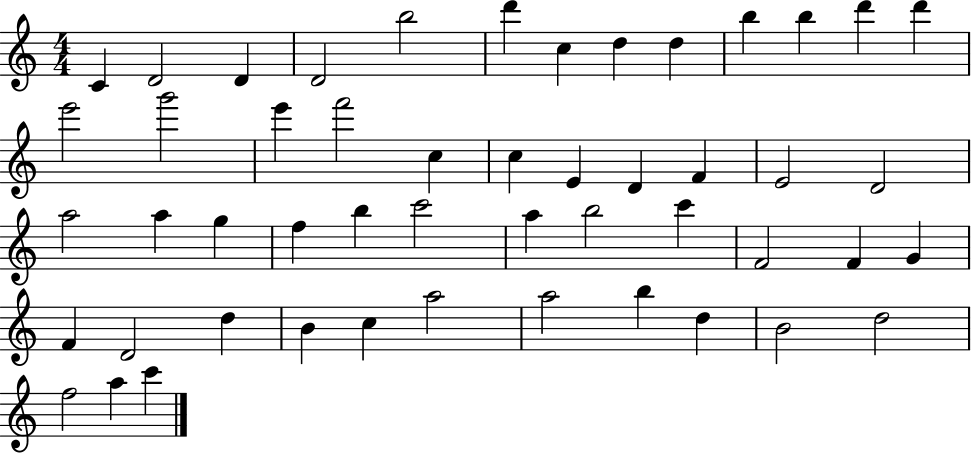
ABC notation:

X:1
T:
M:4/4
L:1/8
K:C
C2 D4 D2 | D4 b4 | d'2 c2 d2 d2 | b2 b2 d'2 d'2 |
e'4 g'4 | e'2 f'4 c2 | c2 E2 D2 F2 | E4 D4 |
a4 a2 g2 | f2 b2 c'4 | a2 b4 c'2 | F4 F2 G2 |
F2 D4 d2 | B2 c2 a4 | a4 b2 d2 | B4 d4 |
f4 a2 c'2 |]